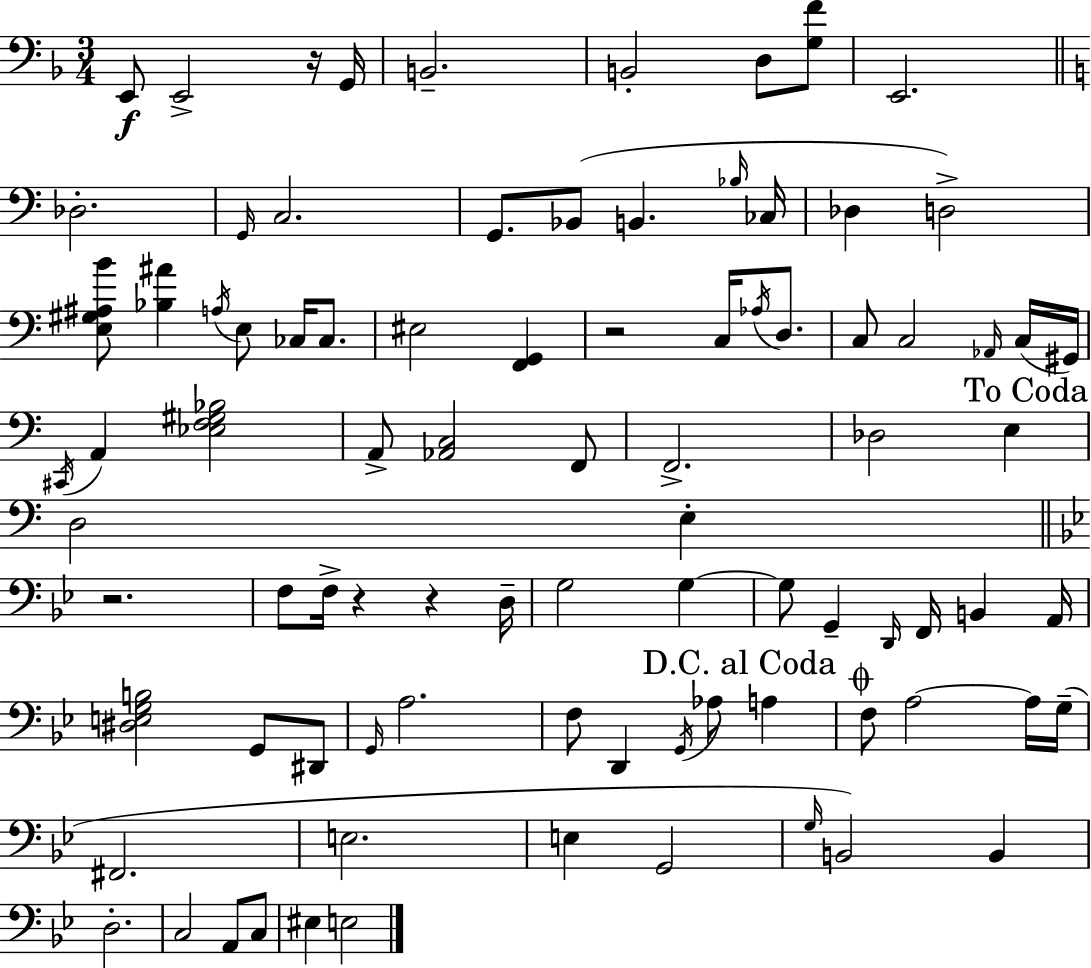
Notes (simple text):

E2/e E2/h R/s G2/s B2/h. B2/h D3/e [G3,F4]/e E2/h. Db3/h. {G2/s} C3/h. G2/e. Bb2/e B2/q. {Bb3/s} Cb3/s Db3/q D3/h [E3,G#3,A#3,B4]/e [Bb3,A#4]/q {A3/s} E3/e Cb3/s Cb3/e. E#3/h [F2,G2]/q R/h C3/s {Ab3/s} D3/e. C3/e C3/h {Ab2/s} C3/s G#2/s {C#2/s} A2/q [Eb3,F3,G#3,Bb3]/h A2/e [Ab2,C3]/h F2/e F2/h. Db3/h E3/q D3/h E3/q R/h. F3/e F3/s R/q R/q D3/s G3/h G3/q G3/e G2/q {D2/s} F2/s B2/q A2/s [D#3,E3,G3,B3]/h G2/e D#2/e {G2/s} A3/h. F3/e D2/q {G2/s} Ab3/e A3/q F3/e A3/h A3/s G3/s F#2/h. E3/h. E3/q G2/h {G3/s} B2/h B2/q D3/h. C3/h A2/e C3/e E#3/q E3/h